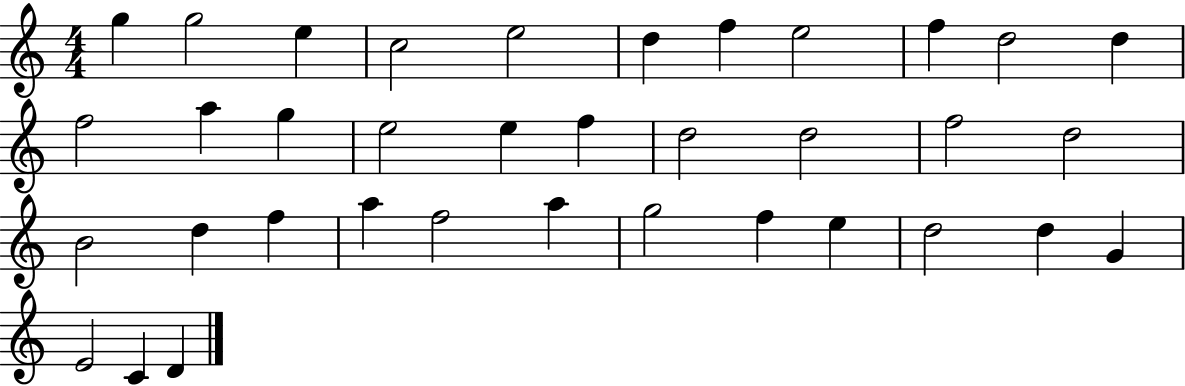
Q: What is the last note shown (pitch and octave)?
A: D4